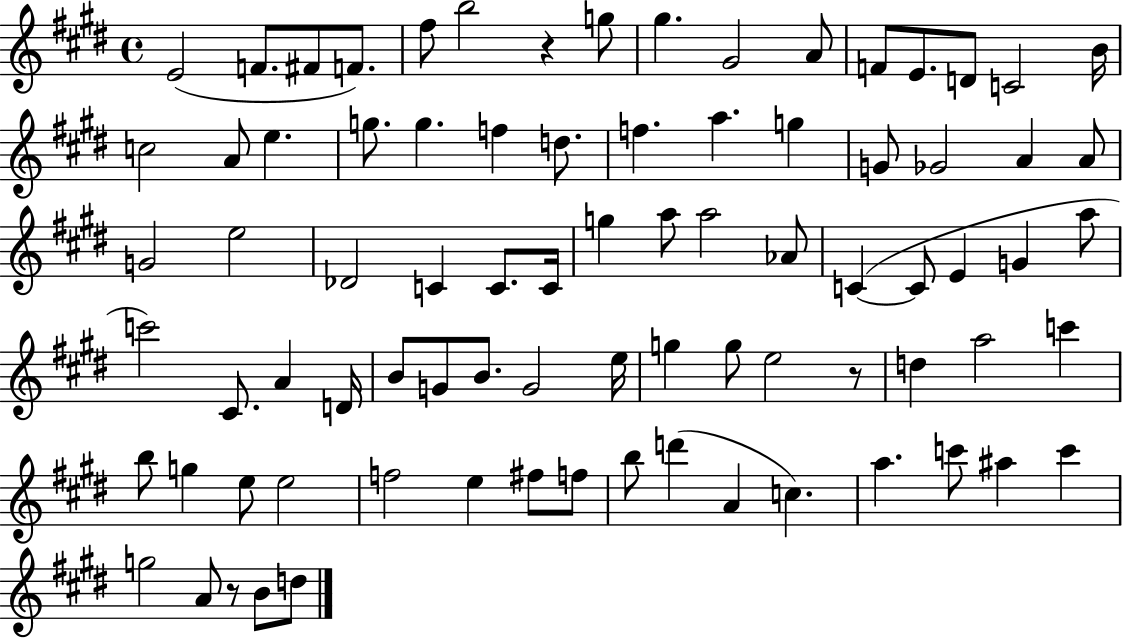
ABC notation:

X:1
T:
M:C
L:1/8
K:E
(E4 =F3/2 ^F =F3/2) | f b4 z2 =g | g3 G4 A | =F E3/2 =D =C4 B/2 |
=c4 A e3 | =g3/2 =g3 =f2 =d3/2 | =f3 a3 =g2 | =G _G4 A2 A |
=G4 e4 | _D4 =C2 =C3/2 =C/2 | =g2 a a4 _A | (=C2- =C E2 =G2 a |
=c'4) ^C3/2 A2 =D/2 | B =G B3/2 =G4 e/2 | =g2 =g e4 z | =d2 a4 =c'2 |
b =g2 e e4 | =f4 e2 ^f =f | b (=d'2 A2 =c3) | a3 =c' ^a2 =c'2 |
=g4 A z B =d |]